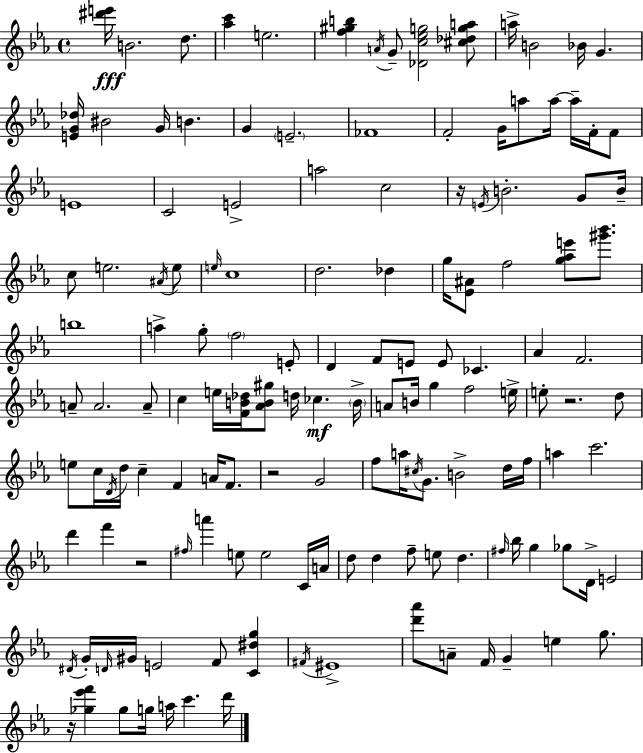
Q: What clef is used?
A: treble